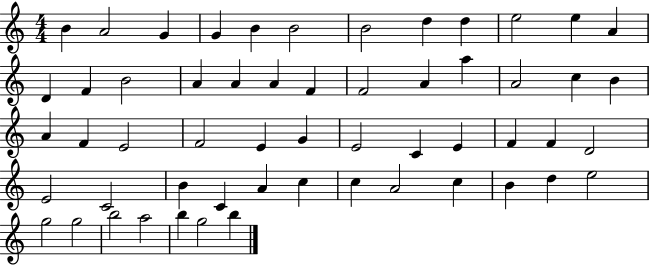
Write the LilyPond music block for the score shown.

{
  \clef treble
  \numericTimeSignature
  \time 4/4
  \key c \major
  b'4 a'2 g'4 | g'4 b'4 b'2 | b'2 d''4 d''4 | e''2 e''4 a'4 | \break d'4 f'4 b'2 | a'4 a'4 a'4 f'4 | f'2 a'4 a''4 | a'2 c''4 b'4 | \break a'4 f'4 e'2 | f'2 e'4 g'4 | e'2 c'4 e'4 | f'4 f'4 d'2 | \break e'2 c'2 | b'4 c'4 a'4 c''4 | c''4 a'2 c''4 | b'4 d''4 e''2 | \break g''2 g''2 | b''2 a''2 | b''4 g''2 b''4 | \bar "|."
}